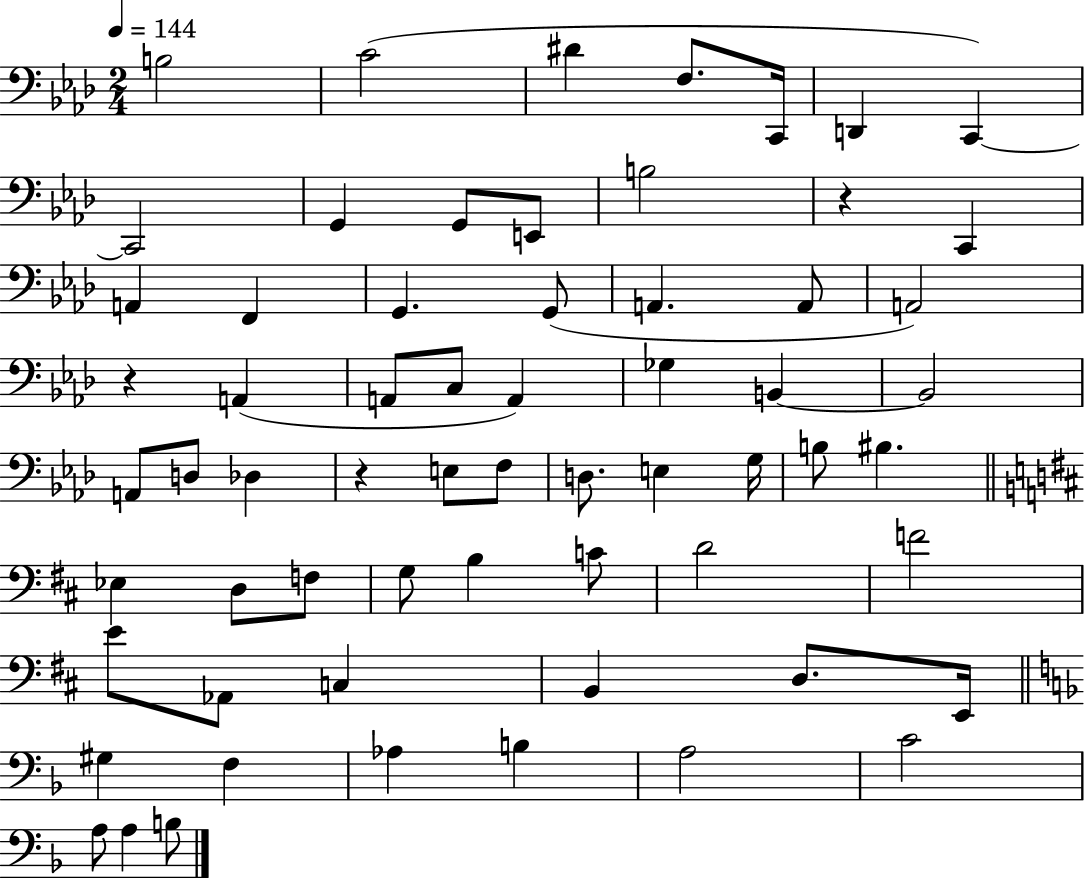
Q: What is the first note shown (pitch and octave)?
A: B3